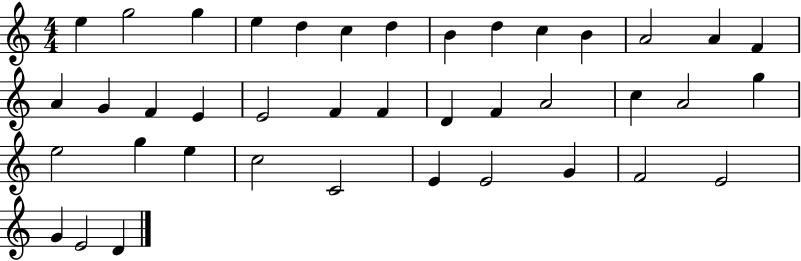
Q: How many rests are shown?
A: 0